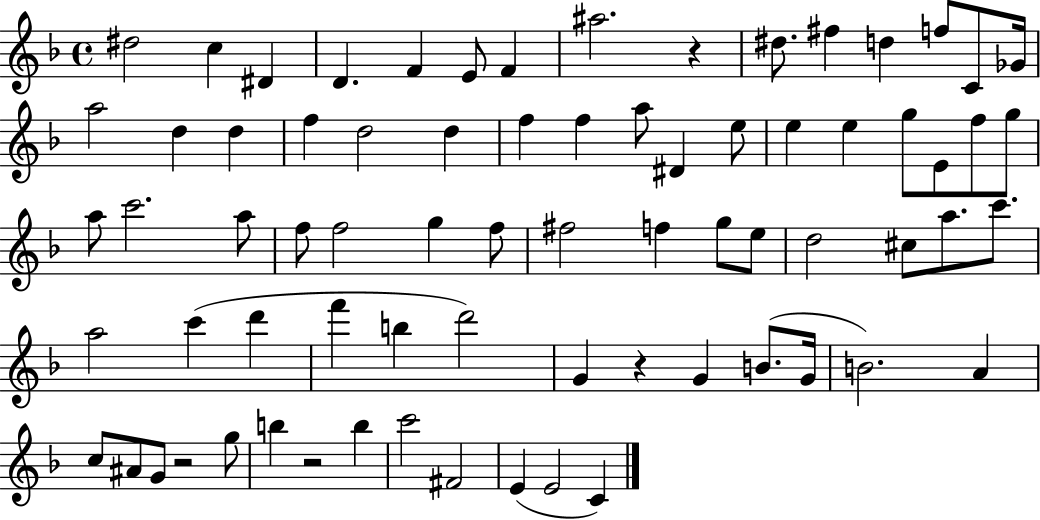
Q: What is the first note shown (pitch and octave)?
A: D#5